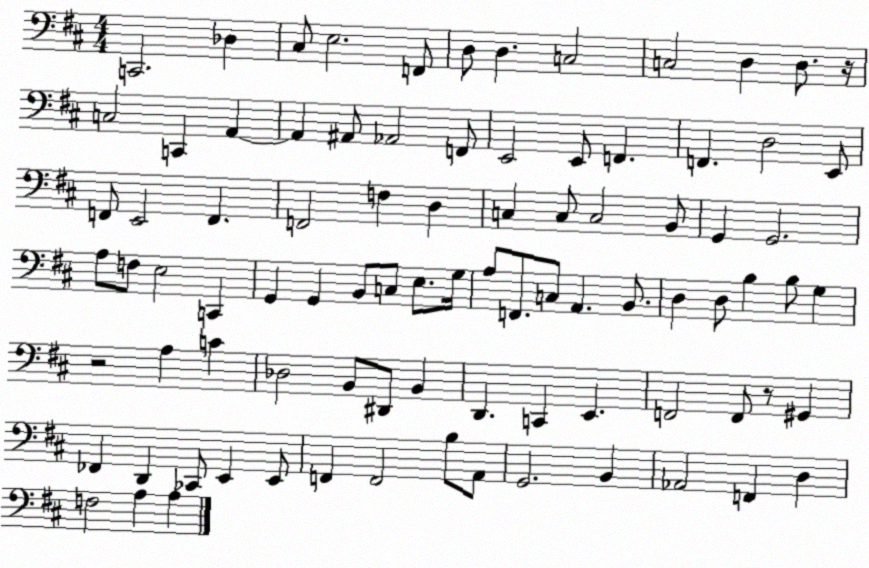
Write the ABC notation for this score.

X:1
T:
M:4/4
L:1/8
K:D clef=bass
=C,,6 _D,2 | C, E,6 =F,, | D, D,3 =C,4 | =C,4 D,2 D,3/2 z/2 |
=C,4 =C,,2 A,,2- | A,,2 ^A,, _A,,4 =F,, | E,,4 E,, =F,,3 | =F,,3 D,4 E,, |
=F,, E,,4 =F,,3 | =F,,4 =F,2 D,2 | =C,2 =C, =C,4 B,, | G,,2 G,,6 |
A, =F, E,4 =C,,2 | G,,2 G,,2 B,, =C, E,3/2 G,/2 | A, =F,,3/2 =C, A,,3 B,,3/2 | D,2 D, B,2 B, G,2 |
z4 A,2 =C2 | _D,4 B,, ^D,, B,,2 | D,,3 =C,,2 E,,3 | =F,,4 =F,, z ^G,,2 |
_F,,2 D,,2 _C,, E,,2 E,, | =F,,2 =F,,4 B, A,, | G,,6 B,,2 | _A,,4 =F,,2 D,2 |
=F,4 A,2 A,2 |]